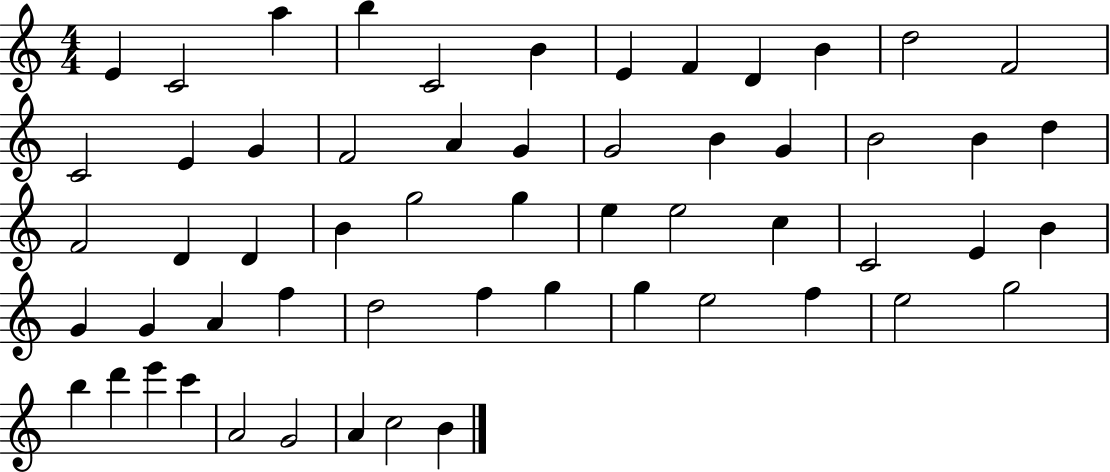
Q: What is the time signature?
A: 4/4